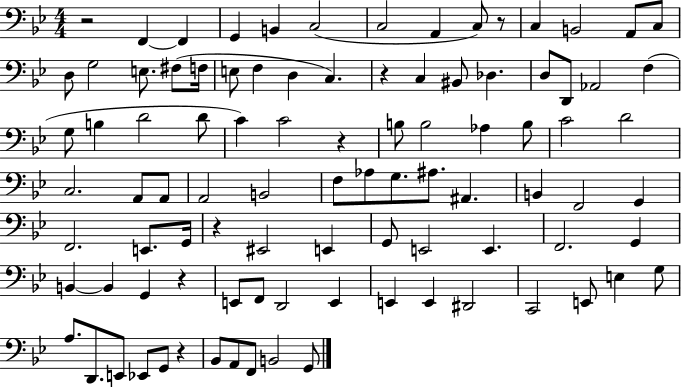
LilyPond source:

{
  \clef bass
  \numericTimeSignature
  \time 4/4
  \key bes \major
  r2 f,4~ f,4 | g,4 b,4 c2( | c2 a,4 c8) r8 | c4 b,2 a,8 c8 | \break d8 g2 e8. fis8( f16 | e8 f4 d4 c4.) | r4 c4 bis,8 des4. | d8 d,8 aes,2 f4( | \break g8 b4 d'2 d'8 | c'4) c'2 r4 | b8 b2 aes4 b8 | c'2 d'2 | \break c2. a,8 a,8 | a,2 b,2 | f8 aes8 g8. ais8. ais,4. | b,4 f,2 g,4 | \break f,2. e,8. g,16 | r4 eis,2 e,4 | g,8 e,2 e,4. | f,2. g,4 | \break b,4~ b,4 g,4 r4 | e,8 f,8 d,2 e,4 | e,4 e,4 dis,2 | c,2 e,8 e4 g8 | \break a8. d,8. e,8 ees,8 g,8 r4 | bes,8 a,8 f,8 b,2 g,8 | \bar "|."
}